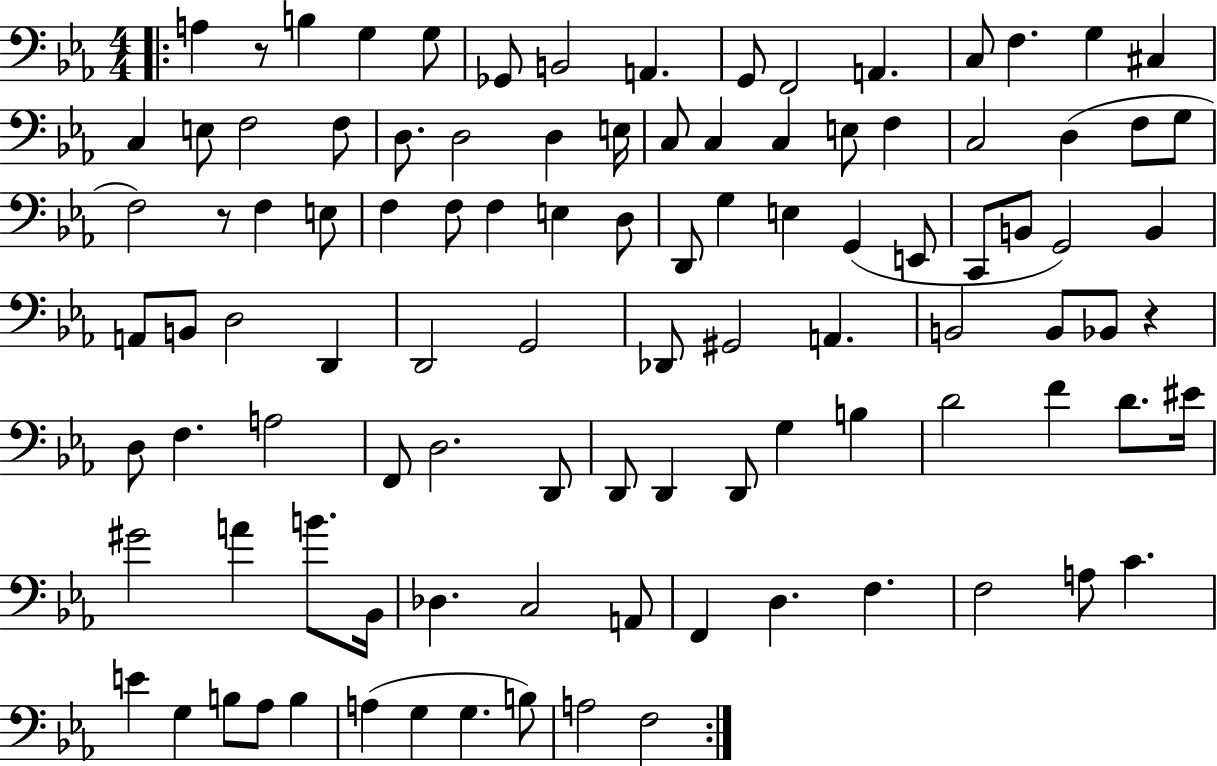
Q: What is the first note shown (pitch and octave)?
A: A3